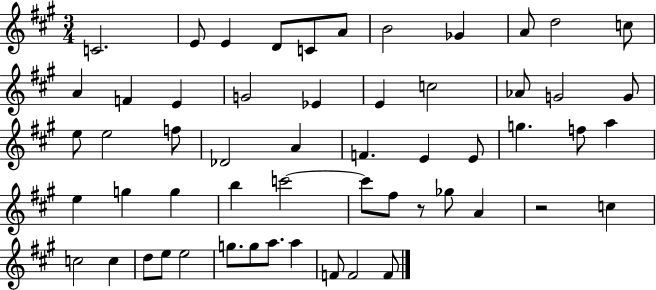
C4/h. E4/e E4/q D4/e C4/e A4/e B4/h Gb4/q A4/e D5/h C5/e A4/q F4/q E4/q G4/h Eb4/q E4/q C5/h Ab4/e G4/h G4/e E5/e E5/h F5/e Db4/h A4/q F4/q. E4/q E4/e G5/q. F5/e A5/q E5/q G5/q G5/q B5/q C6/h C6/e F#5/e R/e Gb5/e A4/q R/h C5/q C5/h C5/q D5/e E5/e E5/h G5/e. G5/e A5/e. A5/q F4/e F4/h F4/e